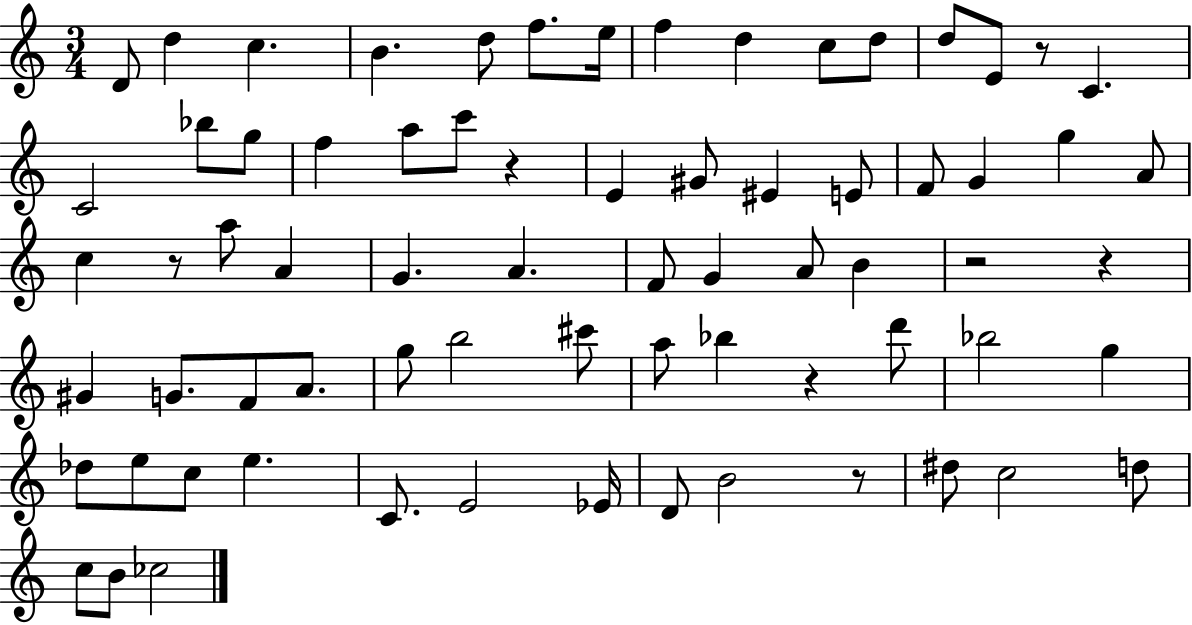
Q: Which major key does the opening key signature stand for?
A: C major